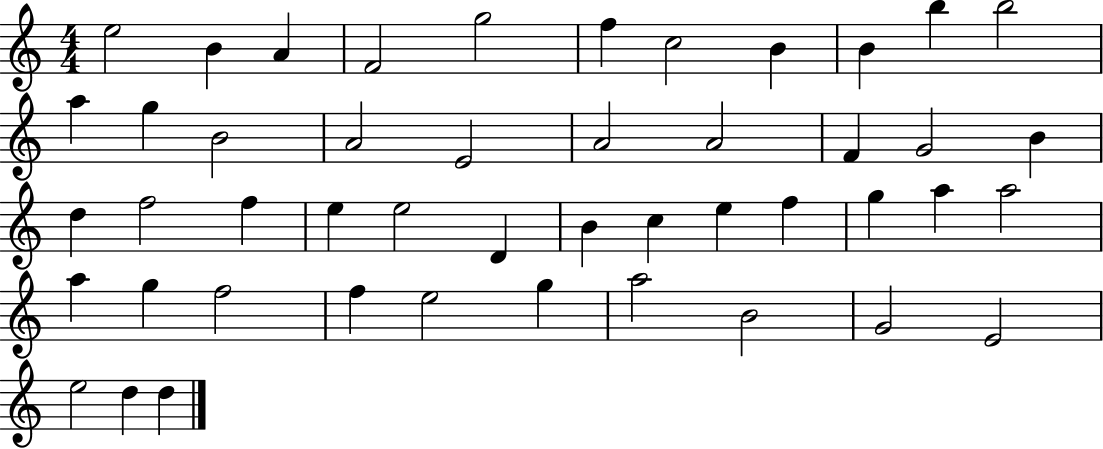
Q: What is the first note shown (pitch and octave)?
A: E5